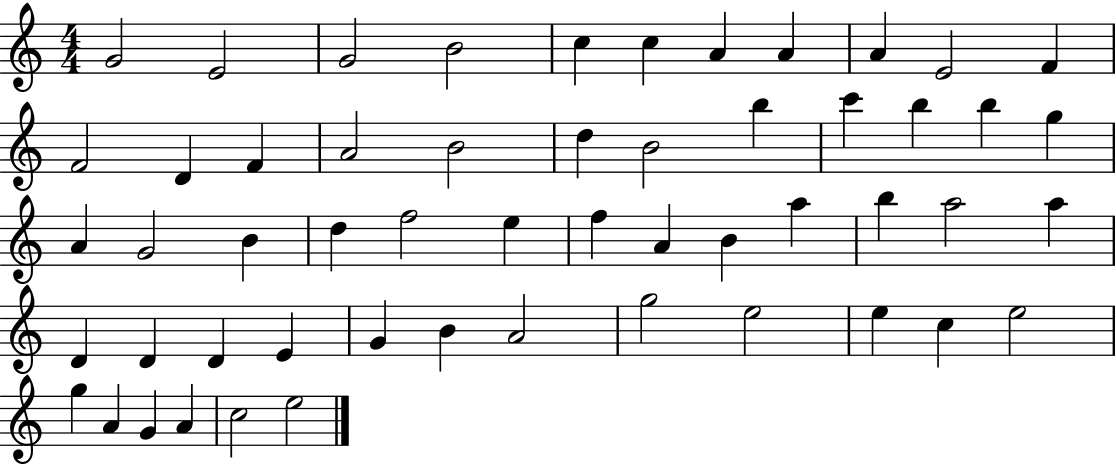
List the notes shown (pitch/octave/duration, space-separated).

G4/h E4/h G4/h B4/h C5/q C5/q A4/q A4/q A4/q E4/h F4/q F4/h D4/q F4/q A4/h B4/h D5/q B4/h B5/q C6/q B5/q B5/q G5/q A4/q G4/h B4/q D5/q F5/h E5/q F5/q A4/q B4/q A5/q B5/q A5/h A5/q D4/q D4/q D4/q E4/q G4/q B4/q A4/h G5/h E5/h E5/q C5/q E5/h G5/q A4/q G4/q A4/q C5/h E5/h